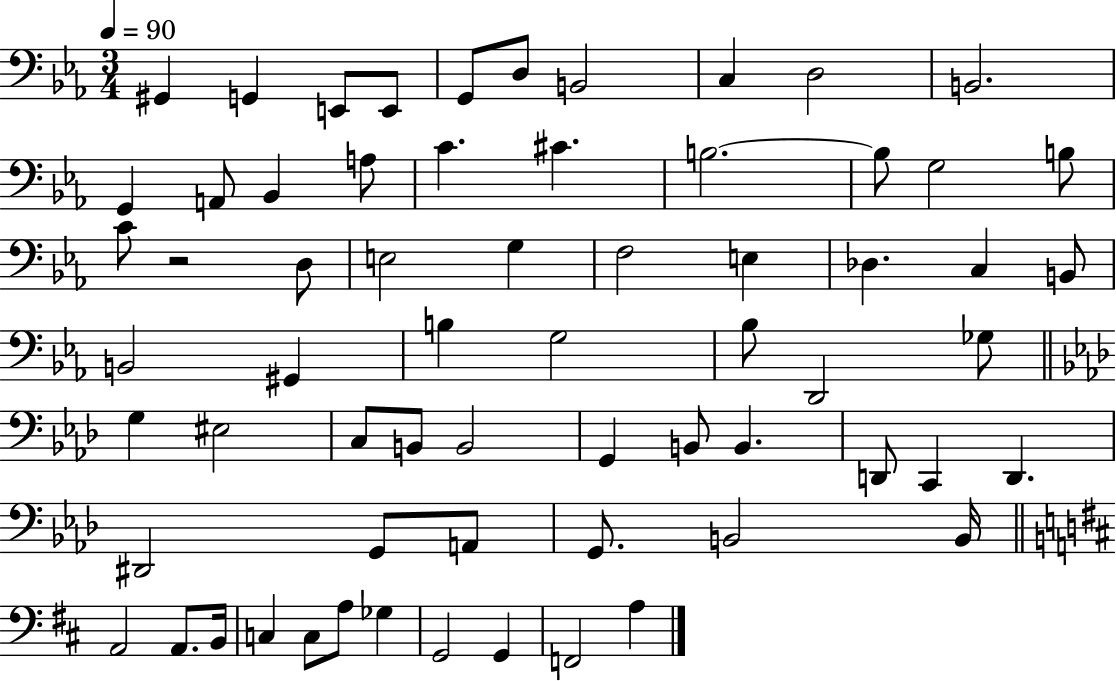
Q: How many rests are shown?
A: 1